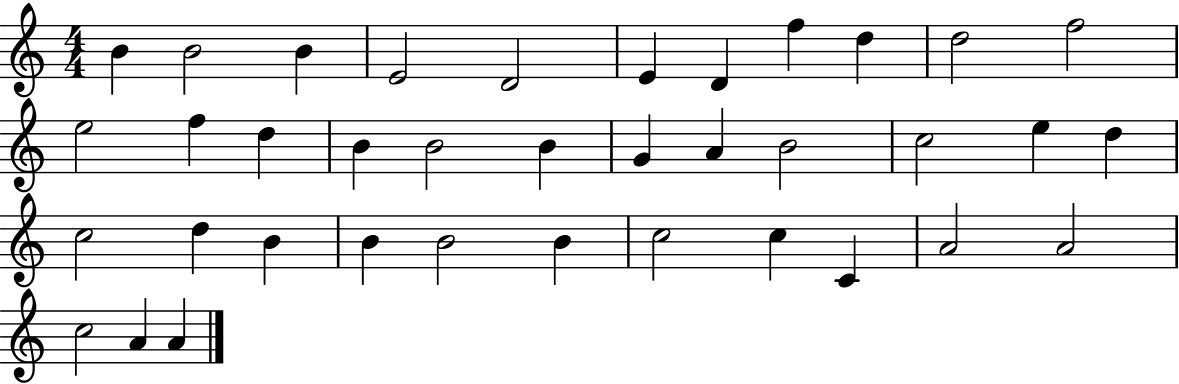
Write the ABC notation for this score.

X:1
T:
M:4/4
L:1/8
K:C
B2 B4 B2 | E4 D4 | E2 D2 f2 d2 | d4 f4 |
e4 f2 d2 | B2 B4 B2 | G2 A2 B4 | c4 e2 d2 |
c4 d2 B2 | B2 B4 B2 | c4 c2 C2 | A4 A4 |
c4 A2 A2 |]